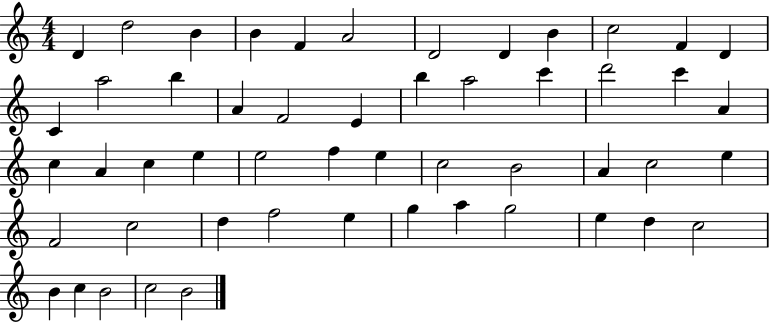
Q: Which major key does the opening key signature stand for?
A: C major